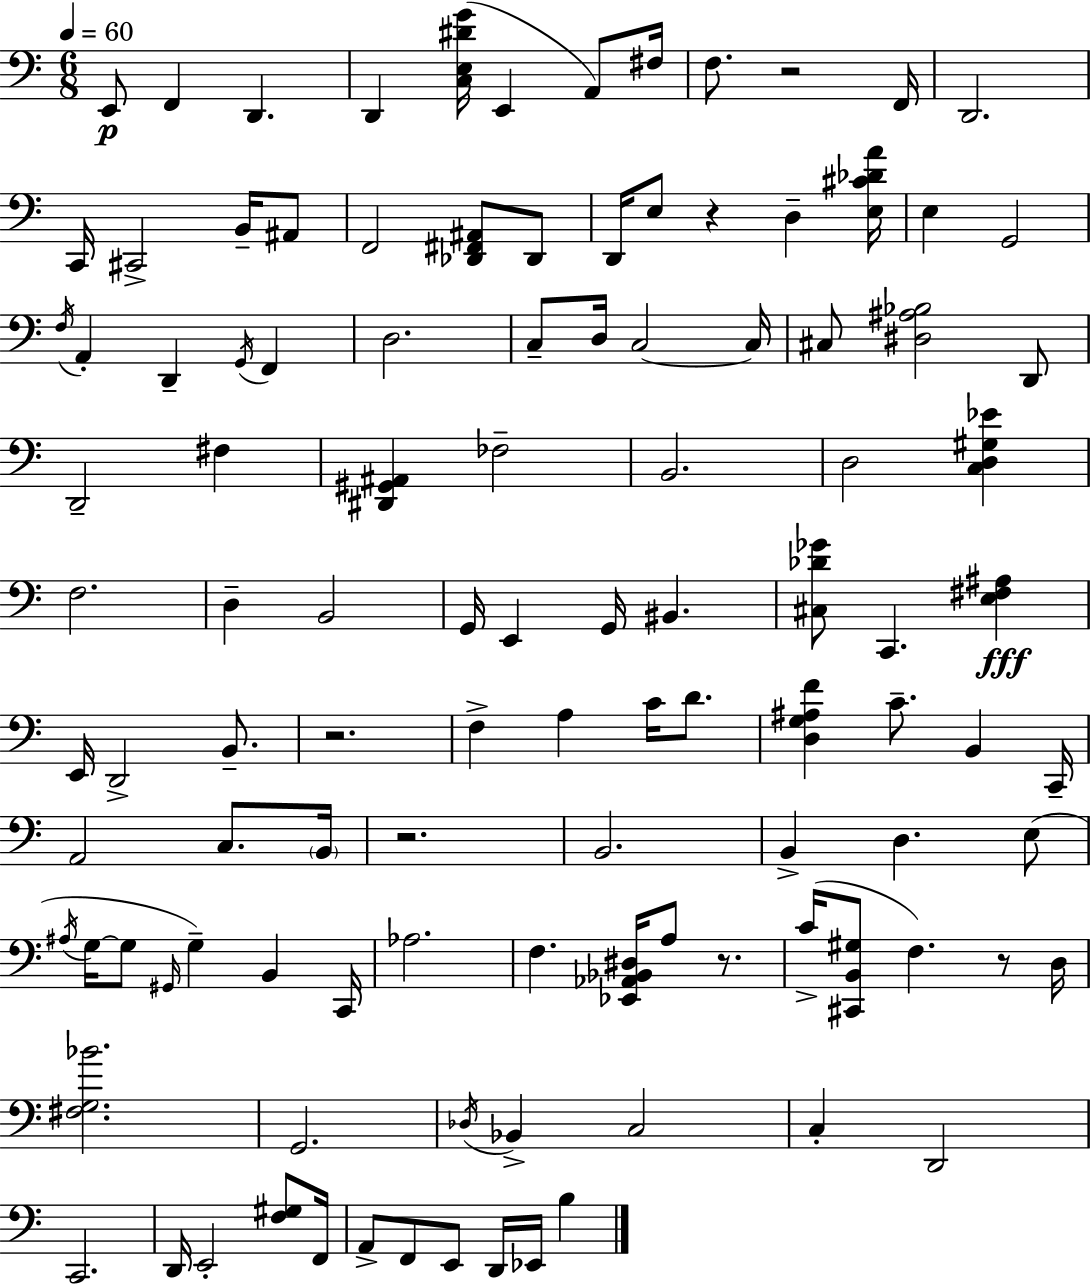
{
  \clef bass
  \numericTimeSignature
  \time 6/8
  \key a \minor
  \tempo 4 = 60
  e,8\p f,4 d,4. | d,4 <c e dis' g'>16( e,4 a,8) fis16 | f8. r2 f,16 | d,2. | \break c,16 cis,2-> b,16-- ais,8 | f,2 <des, fis, ais,>8 des,8 | d,16 e8 r4 d4-- <e cis' des' a'>16 | e4 g,2 | \break \acciaccatura { f16 } a,4-. d,4-- \acciaccatura { g,16 } f,4 | d2. | c8-- d16 c2~ c16 | cis8 <dis ais bes>2 d,8 | \break d,2-- fis4 | <dis, gis, ais,>4 fes2-- | b,2. | d2 <c d gis ees'>4 | \break f2. | d4-- b,2 | g,16 e,4 g,16 bis,4. | <cis des' ges'>8 c,4. <e fis ais>4\fff | \break e,16 d,2-> b,8.-- | r2. | f4-> a4 c'16 d'8. | <d g ais f'>4 c'8.-- b,4 c,16-- | \break a,2 c8. \parenthesize b,16 | r2. | b,2. | b,4-> d4. e8( | \break \acciaccatura { ais16 } g16~ g8 \grace { gis,16 }) g4-- b,4 c,16 | aes2. | f4. <ees, aes, bes, dis>16 a8 r8. | c'16->( <cis, b, gis>8 f4.) r8 d16 | \break <fis g bes'>2. | g,2. | \acciaccatura { des16 } bes,4-> c2 | c4-. d,2 | \break c,2. | d,16 e,2-. <f gis>8 f,16 | a,8-> f,8 e,8 d,16 ees,16 b4 | \bar "|."
}